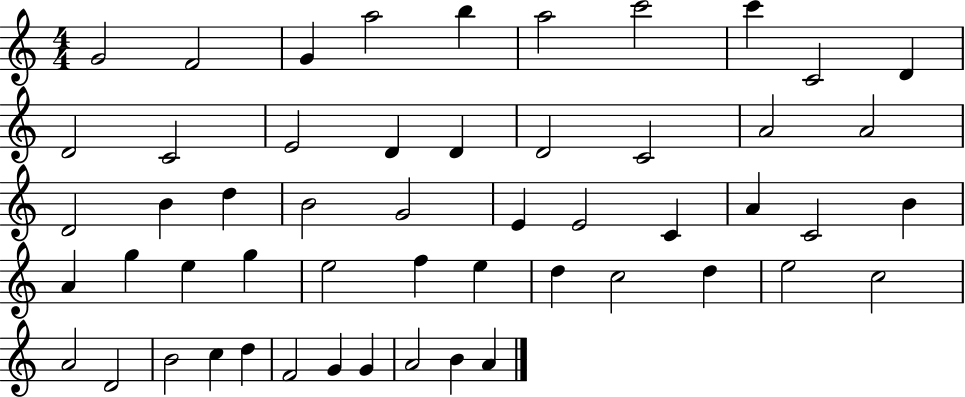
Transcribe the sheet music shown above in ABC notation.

X:1
T:
M:4/4
L:1/8
K:C
G4 F4 | G2 a4 b2 | a4 c'4 | c'2 C4 D2 |
D4 C4 | E4 D2 D2 | D4 C4 | A4 A4 |
D4 B2 d2 | B4 G4 | E2 E4 C2 | A2 C4 B2 |
A2 g2 e2 g2 | e4 f2 e2 | d2 c4 d2 | e4 c4 |
A4 D4 | B4 c2 d2 | F4 G2 G2 | A4 B2 A2 |]